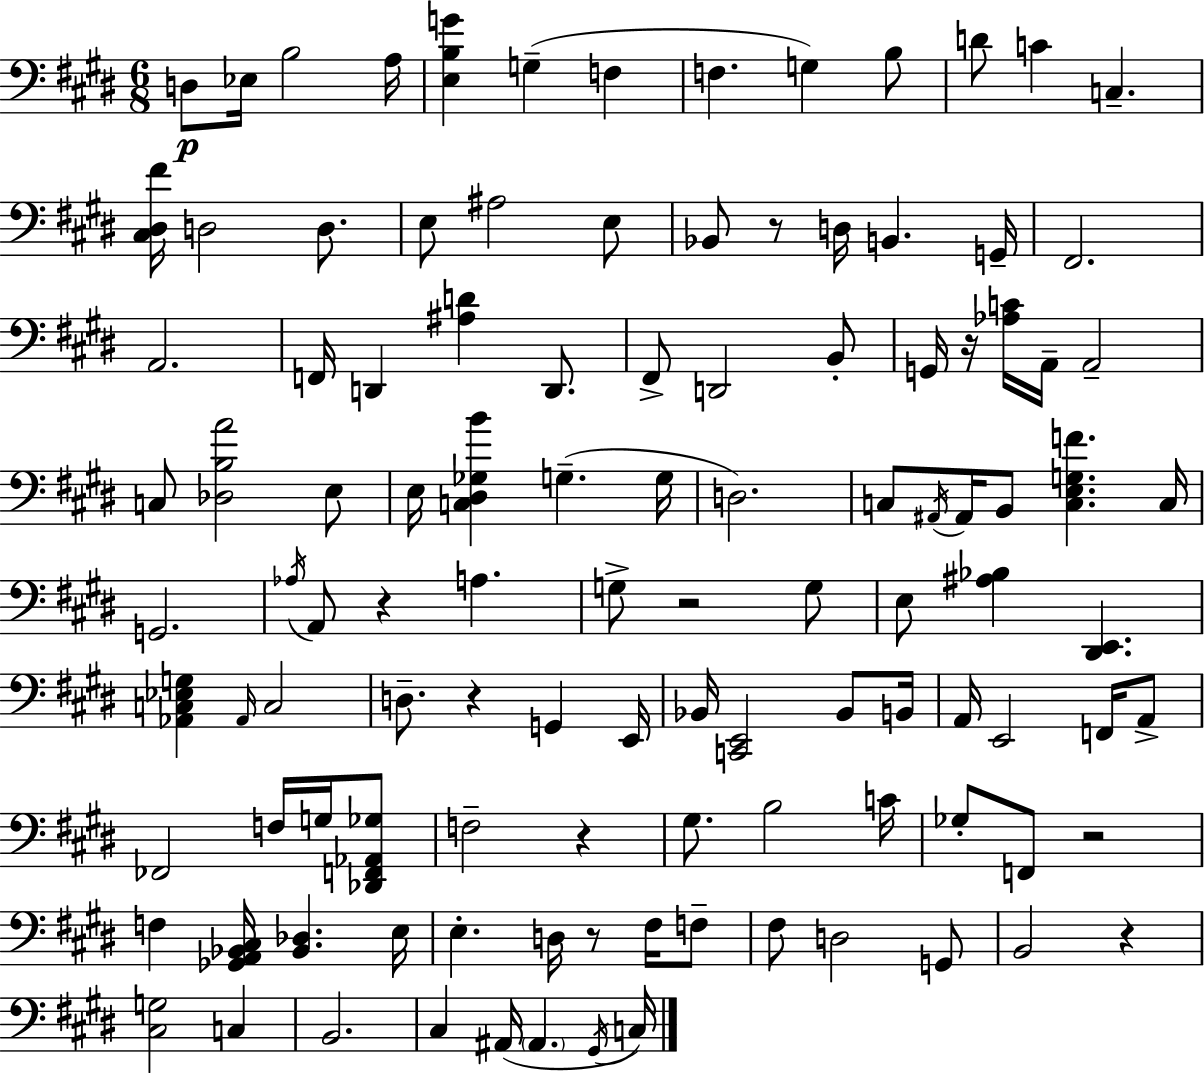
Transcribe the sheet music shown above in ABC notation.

X:1
T:
M:6/8
L:1/8
K:E clef=bass
!p!=D, _E,/2 B,4 A,/2 | [E,B,=G]2 (!tenuto!=G,2 =F,2 | =F,3 =G,2) B, | =D =C2 !tenuto!=C,3 |
[C,D,F]/2 =D,4 =D,3/2 | E, ^A,4 E, | _B,, z =D,/2 =B,,3 !tenuto!=G,,/2 | F,,6 |
A,,6 | =F,,/2 =D,,2 [^A,=D]2 =D,,3/2 | !accent!F,, =D,,4 .B,, | =G,,/2 z/2 [_A,=C]/2 !tenuto!=A,,/2 !tenuto!=A,,4 |
=C, [_D,B,A]4 E, | E,/2 [=C,D,_G,B]2 (!tenuto!=G,3 =G,/2 | =D,6) | =C, {/^A,,/2} ^A,,/2 B,, [=C,E,=G,=F]3 =C,/2 |
=G,,6 | {/_A,/2} =A,, z2 =A,3 | !accent!=G, z4 =G, | E, [^A,_B,]2 [D,,E,,]3 |
[_A,,=C,_E,=G,]2 {_A,,/2} =C,4 | !tenuto!=D,3/2 z2 =G,,2 E,,/2 | _B,,/2 [=C,,E,,]4 _B,, =B,,/2 | A,,/2 E,,4 =F,,/2 !accent!A,, |
_F,,4 =F,/2 =G,/2 [_D,,=F,,_A,,_G,] | !tenuto!=F,4 z2 | G,3/2 B,4 =C/2 | ._G, =F,, z4 |
=F,2 [_G,,A,,_B,,C,]/2 [_B,,_D,]3 E,/2 | .E,3 =D,/2 z F,/2 !tenuto!=F, | F, =D,4 =G,, | B,,4 z2 |
[C,=G,]4 =C,2 | B,,6 | C,2 (^A,,/2 ^A,,3 {/G,,/2} =C,/2) |]